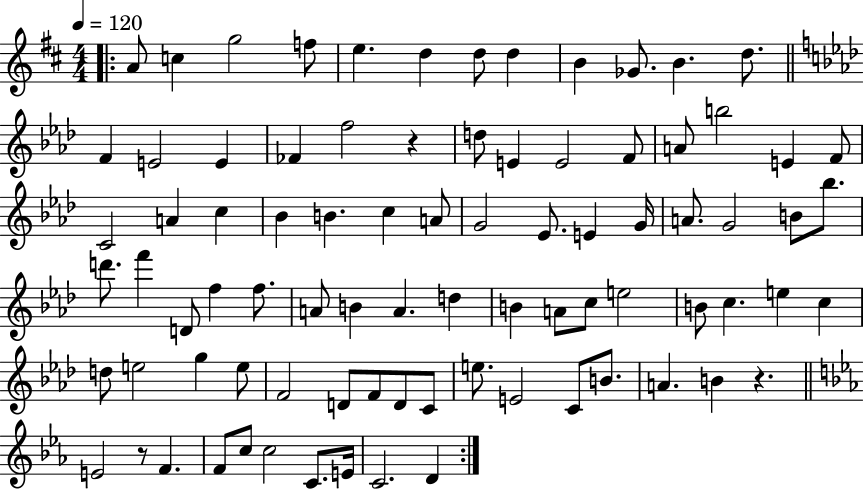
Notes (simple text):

A4/e C5/q G5/h F5/e E5/q. D5/q D5/e D5/q B4/q Gb4/e. B4/q. D5/e. F4/q E4/h E4/q Fb4/q F5/h R/q D5/e E4/q E4/h F4/e A4/e B5/h E4/q F4/e C4/h A4/q C5/q Bb4/q B4/q. C5/q A4/e G4/h Eb4/e. E4/q G4/s A4/e. G4/h B4/e Bb5/e. D6/e. F6/q D4/e F5/q F5/e. A4/e B4/q A4/q. D5/q B4/q A4/e C5/e E5/h B4/e C5/q. E5/q C5/q D5/e E5/h G5/q E5/e F4/h D4/e F4/e D4/e C4/e E5/e. E4/h C4/e B4/e. A4/q. B4/q R/q. E4/h R/e F4/q. F4/e C5/e C5/h C4/e. E4/s C4/h. D4/q